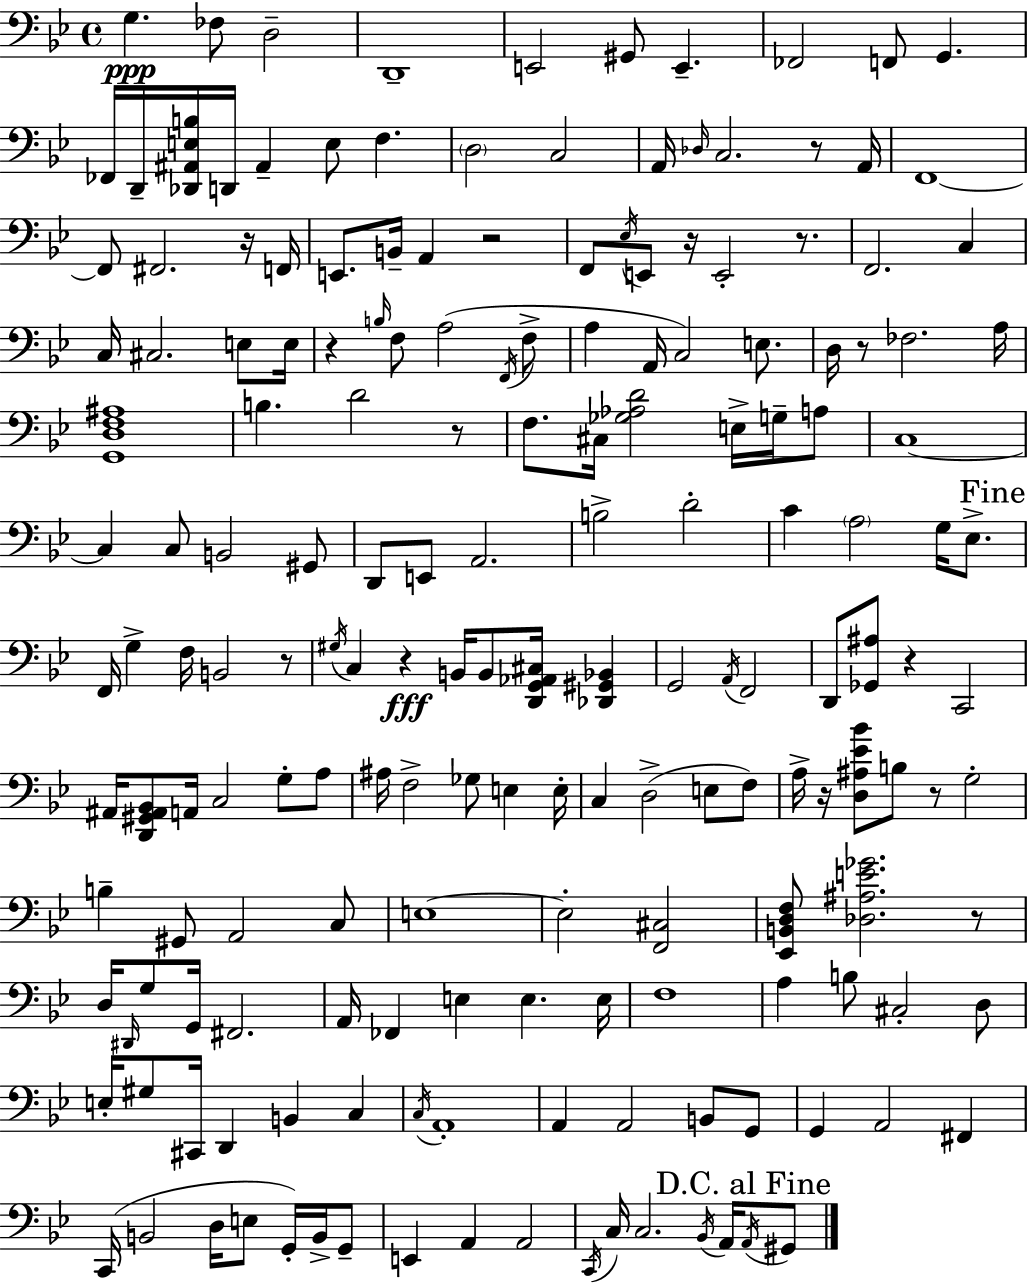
G3/q. Fb3/e D3/h D2/w E2/h G#2/e E2/q. Fb2/h F2/e G2/q. Fb2/s D2/s [Db2,A#2,E3,B3]/s D2/s A#2/q E3/e F3/q. D3/h C3/h A2/s {Db3/s} C3/h. R/e A2/s F2/w F2/e F#2/h. R/s F2/s E2/e. B2/s A2/q R/h F2/e {Eb3/s} E2/e R/s E2/h R/e. F2/h. C3/q C3/s C#3/h. E3/e E3/s R/q {B3/s} F3/e A3/h {F2/s} F3/e A3/q A2/s C3/h E3/e. D3/s R/e Fb3/h. A3/s [G2,D3,F3,A#3]/w B3/q. D4/h R/e F3/e. C#3/s [Gb3,Ab3,D4]/h E3/s G3/s A3/e C3/w C3/q C3/e B2/h G#2/e D2/e E2/e A2/h. B3/h D4/h C4/q A3/h G3/s Eb3/e. F2/s G3/q F3/s B2/h R/e {G#3/s} C3/q R/q B2/s B2/e [D2,G2,Ab2,C#3]/s [Db2,G#2,Bb2]/q G2/h {A2/s} F2/h D2/e [Gb2,A#3]/e R/q C2/h A#2/s [D2,G#2,A#2,Bb2]/e A2/s C3/h G3/e A3/e A#3/s F3/h Gb3/e E3/q E3/s C3/q D3/h E3/e F3/e A3/s R/s [D3,A#3,Eb4,Bb4]/e B3/e R/e G3/h B3/q G#2/e A2/h C3/e E3/w E3/h [F2,C#3]/h [Eb2,B2,D3,F3]/e [Db3,A#3,E4,Gb4]/h. R/e D3/s {D#2/s} G3/e G2/s F#2/h. A2/s Fb2/q E3/q E3/q. E3/s F3/w A3/q B3/e C#3/h D3/e E3/s G#3/e C#2/s D2/q B2/q C3/q {C3/s} A2/w A2/q A2/h B2/e G2/e G2/q A2/h F#2/q C2/s B2/h D3/s E3/e G2/s B2/s G2/e E2/q A2/q A2/h {C2/s} C3/s C3/h. {Bb2/s} A2/s {A2/s} G#2/e